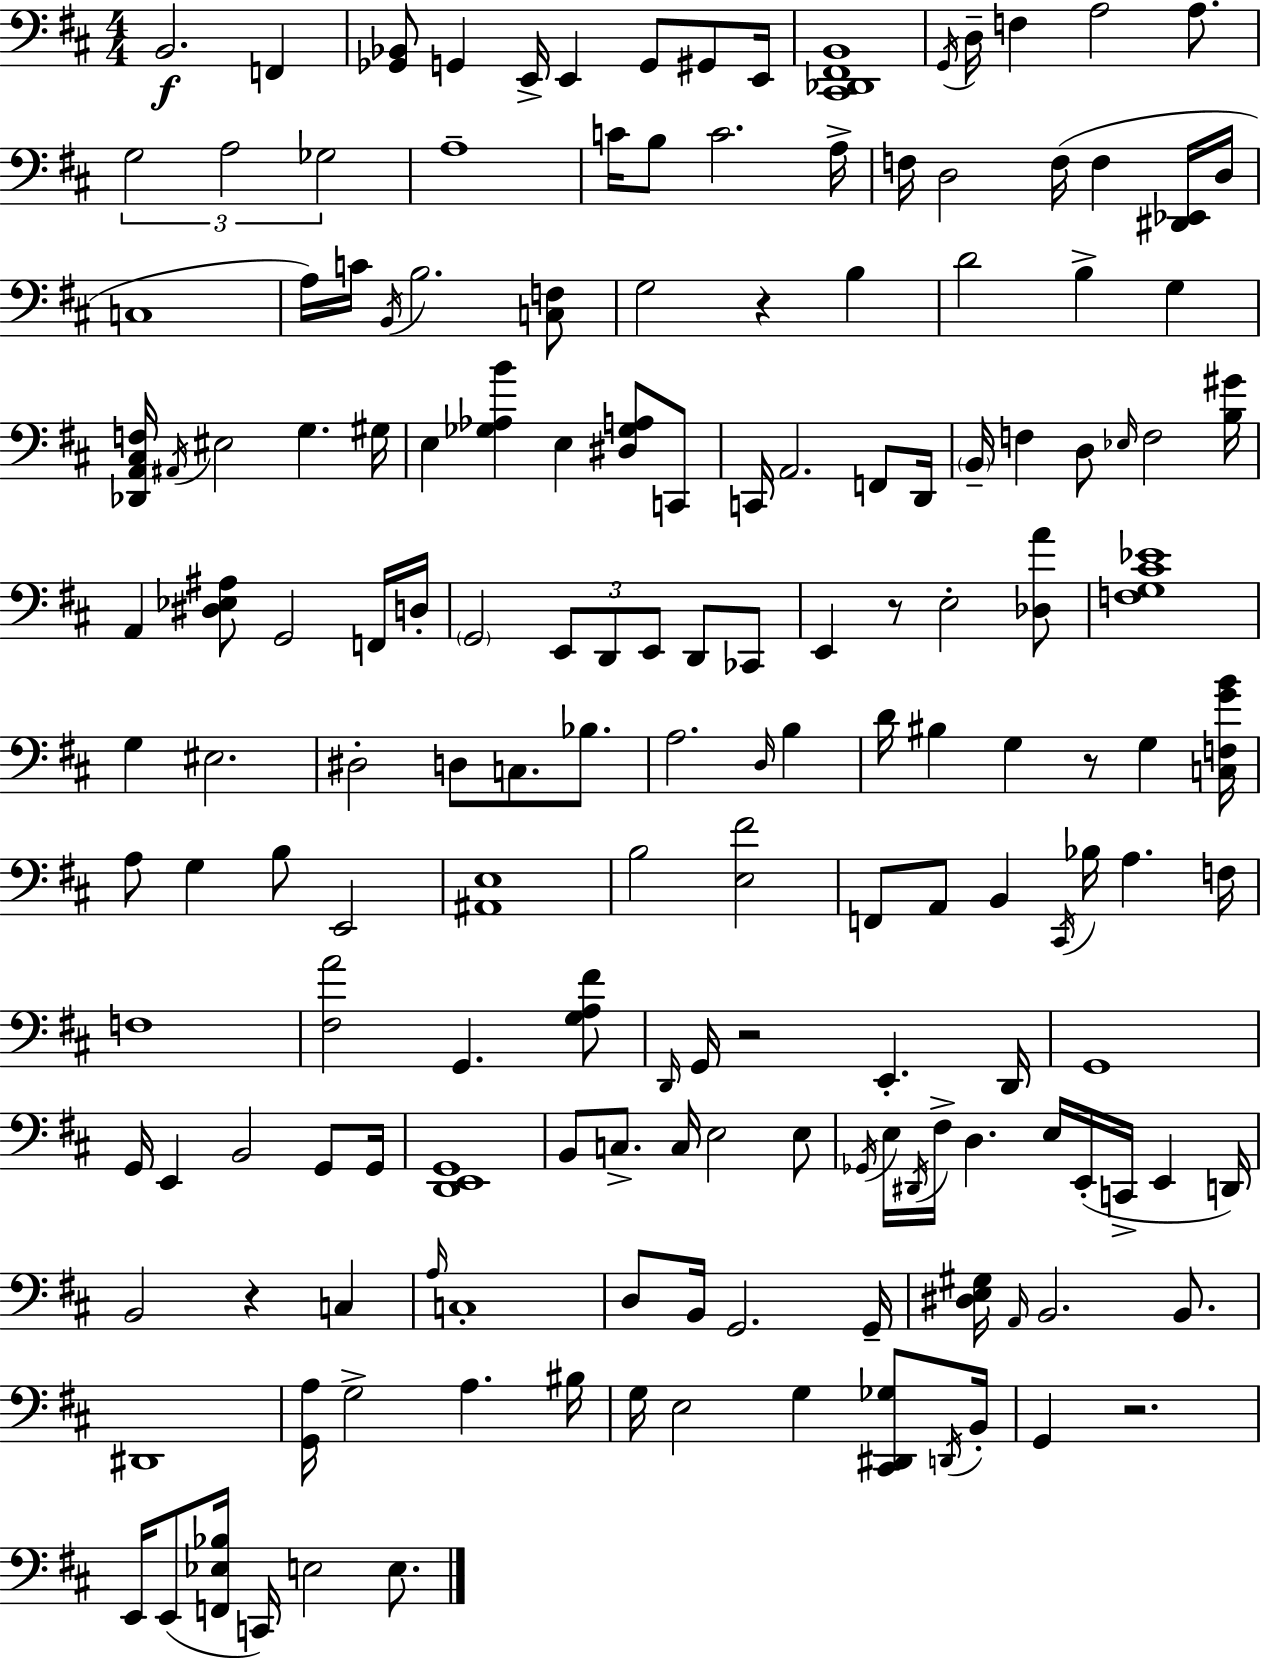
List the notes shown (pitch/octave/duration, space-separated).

B2/h. F2/q [Gb2,Bb2]/e G2/q E2/s E2/q G2/e G#2/e E2/s [C#2,Db2,F#2,B2]/w {G2/s} D3/s F3/q A3/h A3/e. 3(G3/h A3/h Gb3/h) A3/w C4/s B3/e C4/h. A3/s F3/s D3/h F3/s F3/q [D#2,Eb2]/s D3/s C3/w A3/s C4/s {B2/s} B3/h. [C3,F3]/e G3/h R/q B3/q D4/h B3/q G3/q [Db2,A2,C#3,F3]/s {A#2/s} E#3/h G3/q. G#3/s E3/q [Gb3,Ab3,B4]/q E3/q [D#3,Gb3,A3]/e C2/e C2/s A2/h. F2/e D2/s B2/s F3/q D3/e {Eb3/s} F3/h [B3,G#4]/s A2/q [D#3,Eb3,A#3]/e G2/h F2/s D3/s G2/h 3(E2/e D2/e E2/e) D2/e Cb2/e E2/q R/e E3/h [Db3,A4]/e [F3,G3,C#4,Eb4]/w G3/q E#3/h. D#3/h D3/e C3/e. Bb3/e. A3/h. {D3/s} B3/q D4/s B#3/q G3/q R/e G3/q [C3,F3,G4,B4]/s A3/e G3/q B3/e E2/h [A#2,E3]/w B3/h [E3,F#4]/h F2/e A2/e B2/q {C#2/s} Bb3/s A3/q. F3/s F3/w [F#3,A4]/h G2/q. [G3,A3,F#4]/e {D2/s} G2/s R/h E2/q. D2/s G2/w G2/s E2/q B2/h G2/e G2/s [D2,E2,G2]/w B2/e C3/e. C3/s E3/h E3/e {Gb2/s} E3/s {D#2/s} F#3/s D3/q. E3/s E2/s C2/s E2/q D2/s B2/h R/q C3/q {A3/s} C3/w D3/e B2/s G2/h. G2/s [D#3,E3,G#3]/s {A2/s} B2/h. B2/e. D#2/w [G2,A3]/s G3/h A3/q. B#3/s G3/s E3/h G3/q [C#2,D#2,Gb3]/e {D2/s} B2/s G2/q R/h. E2/s E2/e [F2,Eb3,Bb3]/s C2/s E3/h E3/e.